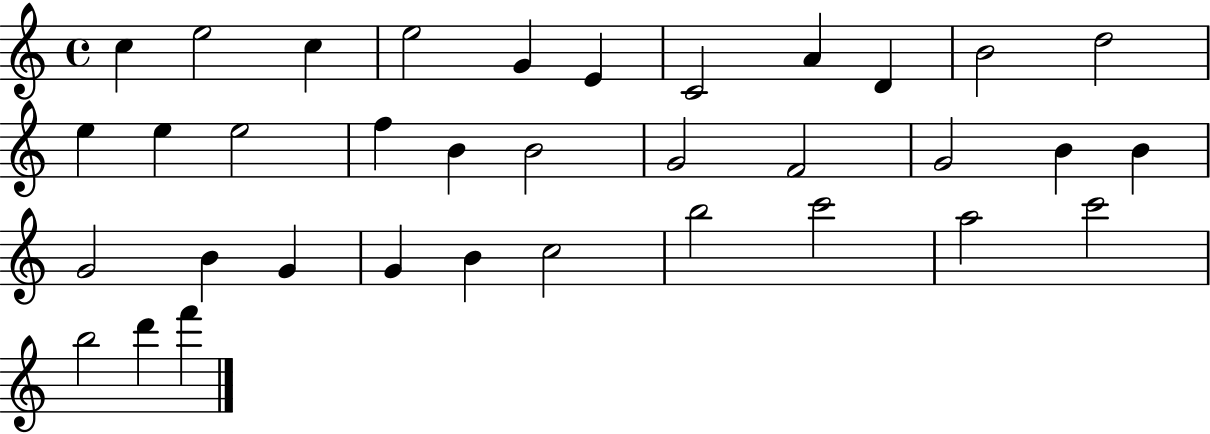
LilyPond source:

{
  \clef treble
  \time 4/4
  \defaultTimeSignature
  \key c \major
  c''4 e''2 c''4 | e''2 g'4 e'4 | c'2 a'4 d'4 | b'2 d''2 | \break e''4 e''4 e''2 | f''4 b'4 b'2 | g'2 f'2 | g'2 b'4 b'4 | \break g'2 b'4 g'4 | g'4 b'4 c''2 | b''2 c'''2 | a''2 c'''2 | \break b''2 d'''4 f'''4 | \bar "|."
}